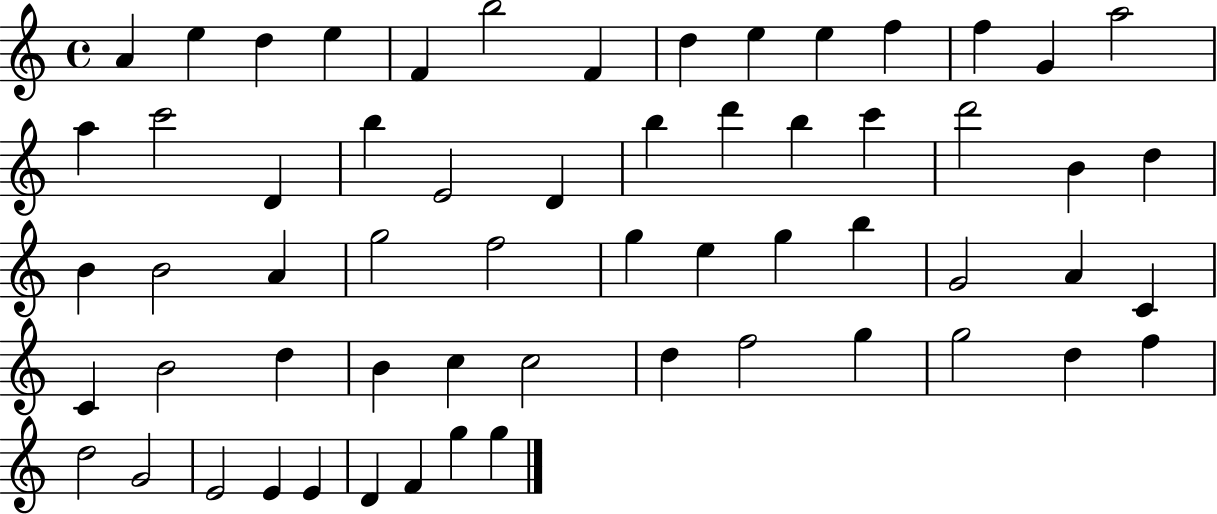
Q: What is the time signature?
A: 4/4